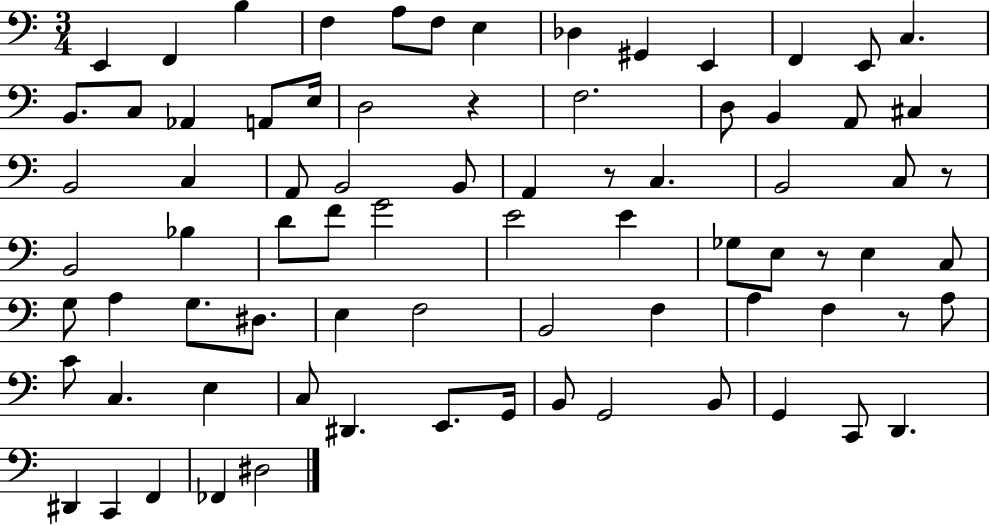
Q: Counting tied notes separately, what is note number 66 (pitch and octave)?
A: G2